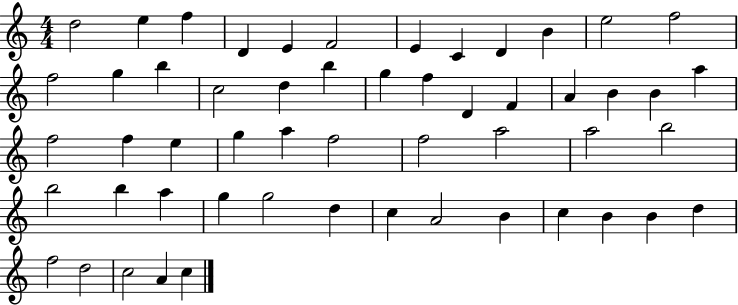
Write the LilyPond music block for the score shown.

{
  \clef treble
  \numericTimeSignature
  \time 4/4
  \key c \major
  d''2 e''4 f''4 | d'4 e'4 f'2 | e'4 c'4 d'4 b'4 | e''2 f''2 | \break f''2 g''4 b''4 | c''2 d''4 b''4 | g''4 f''4 d'4 f'4 | a'4 b'4 b'4 a''4 | \break f''2 f''4 e''4 | g''4 a''4 f''2 | f''2 a''2 | a''2 b''2 | \break b''2 b''4 a''4 | g''4 g''2 d''4 | c''4 a'2 b'4 | c''4 b'4 b'4 d''4 | \break f''2 d''2 | c''2 a'4 c''4 | \bar "|."
}